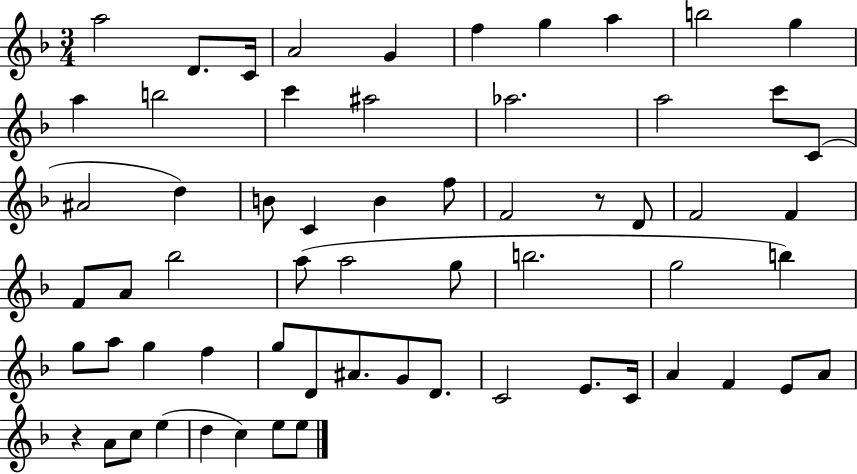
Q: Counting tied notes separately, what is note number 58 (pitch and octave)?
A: C5